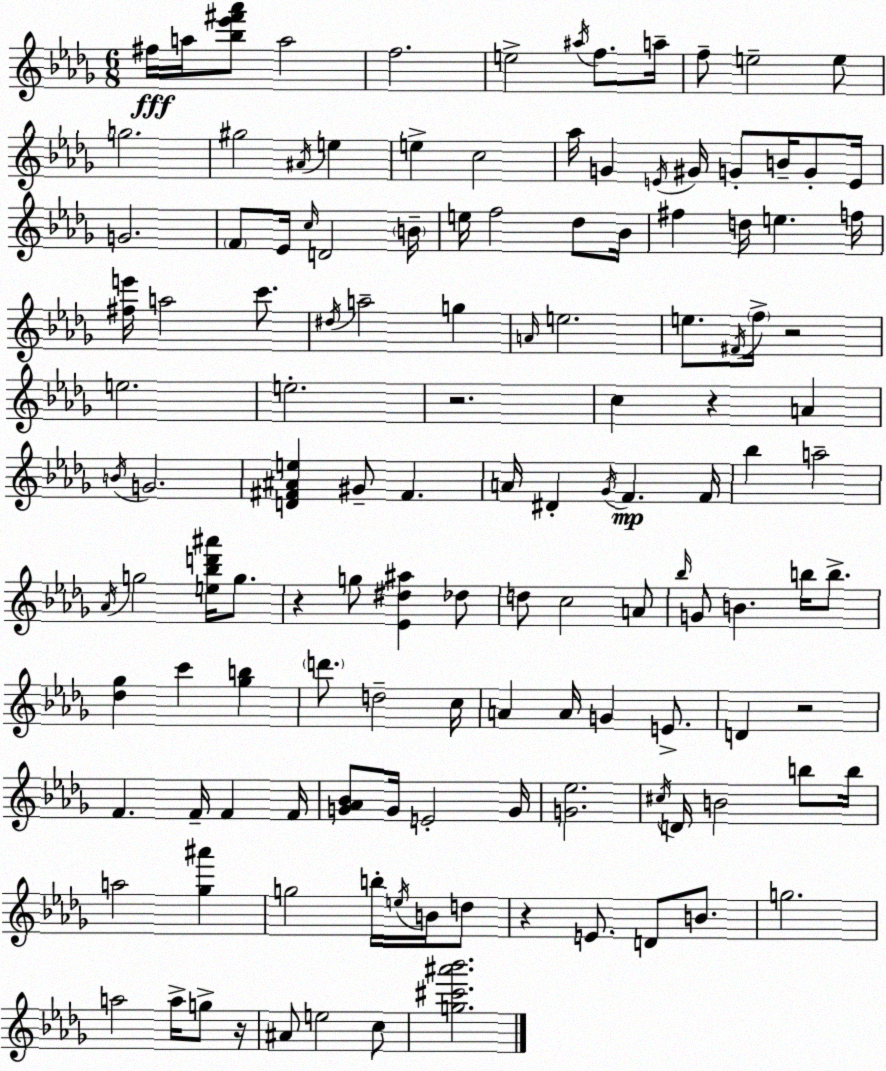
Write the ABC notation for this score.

X:1
T:
M:6/8
L:1/8
K:Bbm
!fff!^f/2 =a/2 [be'^f'_a'] =a4 | f6 | !accent!=e4 {/^a/2} f3/2 !tenuto!=a/2 | !tenuto!f !tenuto!=e4 =e |
=g6 | ^g4 {/^A/2} =e2 | !accent!=e2 c4 | a/2 =G2 {/=E/2} ^G/2 .=G !tenuto!=B/2 .=G =E/2 |
=G6 | F E/2 {c/2} =D4 !tenuto!=B/2 | =e/2 f4 d B/2 | ^f2 =d/2 =e3 =f/2 |
[^f=e']/2 =a4 c'3/2 | {/^d/2} !tenuto!=a4 =g2 | {=A/2} =e6 | =e3/2 {/^F/2} !accent!=f/2 z4 |
=e6 | .=e6 | z6 | c2 z2 =A2 |
{/=B/2} =G6 | [=D^F^A=e]2 !tenuto!^G ^F3 | =A/2 .^D2 {/G/2} !mp!F3 F/2 | b2 !tenuto!=a4 |
{/A/2} =g4 [=eb=d'^a']/2 =g3/2 | z2 =g [E^d^a]2 _d | =d c4 =A | {b/2} =G =B3 =b/2 !accent!=b3/2 |
[dg]2 c'2 [g=b]2 | =d'3/2 !tenuto!=d4 c/2 | =A2 =A/2 =G2 !accent!=E3/2 | =D2 z4 |
F3 !tenuto!F/2 F2 F/2 | [=GAB] =G/2 .=E4 =G/2 | [=Ge]6 | {/^c/2} =D/2 =B4 =b =b/2 |
=a4 [g^a']2 | =g4 .=b/2 {/=e/2} =B/2 =d | z2 =E3/2 =D =B3/2 | =g6 |
=a4 !accent!=a/2 !accent!=g z/2 | ^A =e4 c | [=g^c'^a'b']6 |]